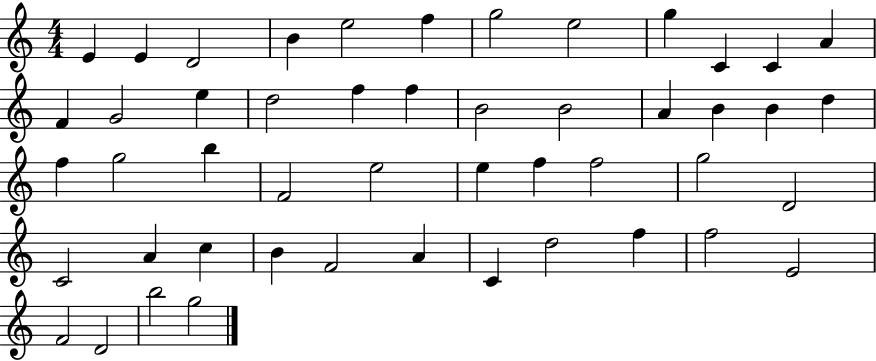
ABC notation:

X:1
T:
M:4/4
L:1/8
K:C
E2 E2 D4 | B2 e4 f2 | g4 e4 | g2 C2 C2 A2 |
F2 G4 e2 | d4 f2 f2 | B4 B4 | A2 B2 B2 d2 |
f2 g4 b2 | F4 e4 | e2 f2 f4 | g4 D4 |
C4 A2 c2 | B2 F4 A2 | C2 d4 f2 | f4 E4 |
F4 D4 | b4 g4 |]